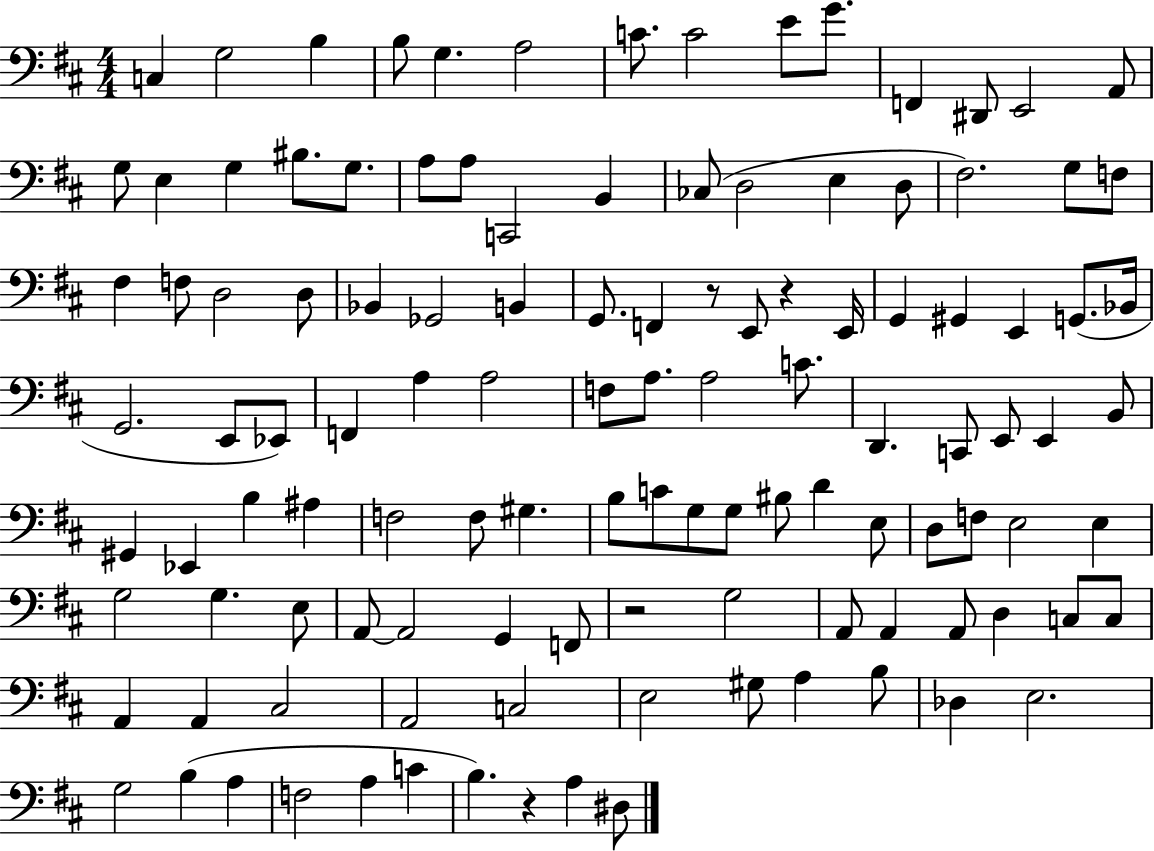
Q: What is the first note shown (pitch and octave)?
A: C3